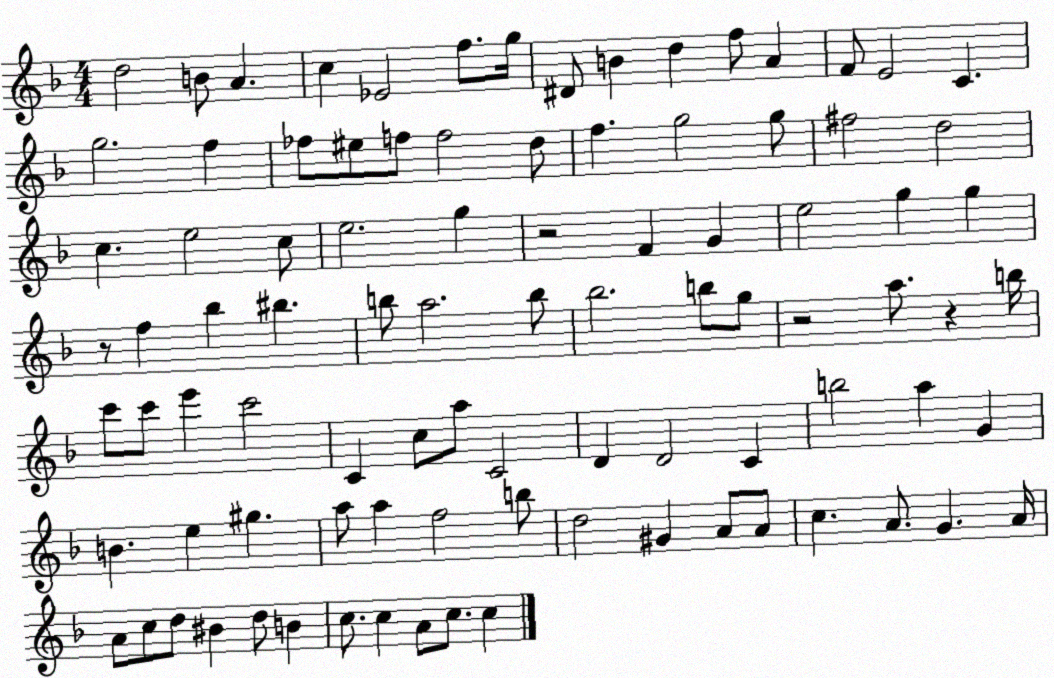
X:1
T:
M:4/4
L:1/8
K:F
d4 =B A3 | c2 _E4 f3/2 g/2 | ^D =B2 =d2 f A2 | F E4 C3 |
g6 f2 | _f ^e =f =f4 d | f3 g4 g | ^f4 d4 |
c3 e4 c | e6 g2 | z4 F2 G2 | e4 g2 g2 |
z f2 b2 ^b3 | =b a6 =b | b6 =b g | z4 a3/2 z2 =b/2 |
c' c' e'2 c'4 | C2 c a C4 | D2 D4 C2 | =b4 a2 G2 |
=B3 e2 ^g3 | a a2 f4 =b | d4 ^G2 A A | c3 A3/2 G3 A/2 |
A c d ^B2 d =B2 | c3/2 c2 A c3/2 c2 |]